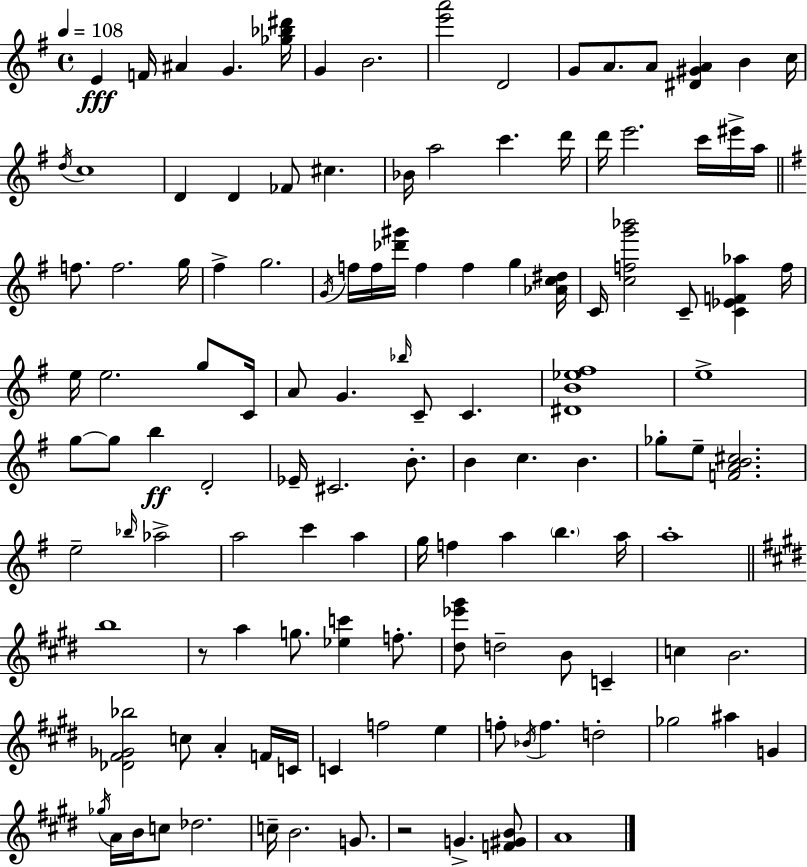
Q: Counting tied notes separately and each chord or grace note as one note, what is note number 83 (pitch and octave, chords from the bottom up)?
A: A5